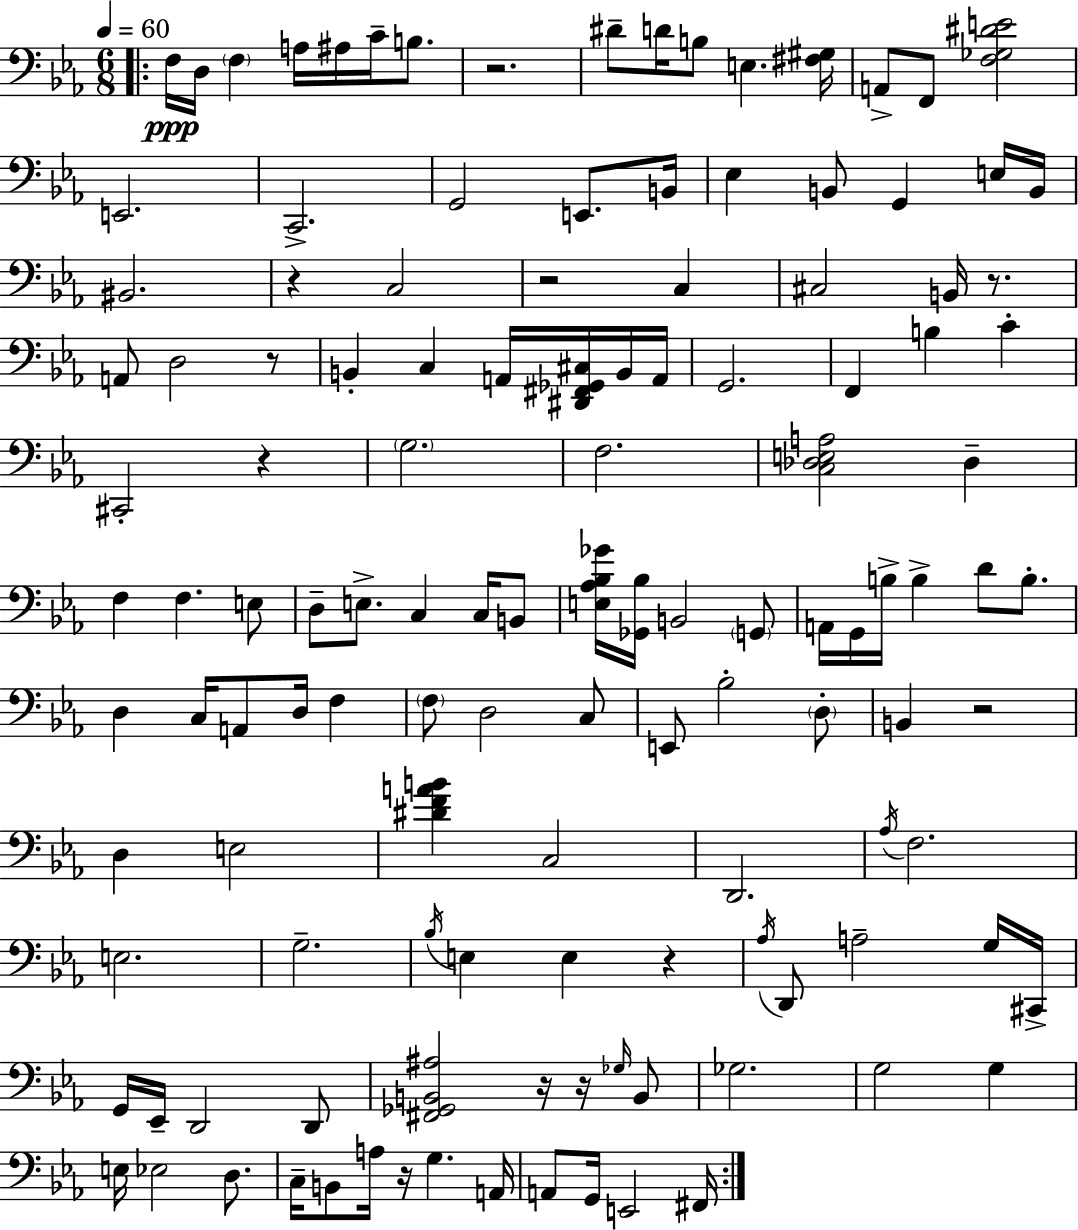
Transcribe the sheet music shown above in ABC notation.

X:1
T:
M:6/8
L:1/8
Q:1/4=60
K:Cm clef=bass
|: !ppp!F,/2 D,/2 F,2 =A,/2 ^A,/2 !tenuto!C/2 =B,3/2 | z6 | !tenuto!^D =D/2 =B, =E,3 [^F,^G,]/2 | !accent!=A,, F,, [F,_G,^D=E]4 |
=E,,6 | !accent!C,,6 | G,,4 =E,,3/2 =B,,/2 | E,2 =B,, G,,2 =E,/2 =B,,/2 |
^B,,6 | z2 C,4 | z4 C,2 | ^C,4 =B,,/2 z3/2 |
=A,, D,4 z | .=B,,2 C,2 =A,,/2 [^D,,^F,,_G,,^C,]/2 =B,,/2 =A,,/2 | G,,6 | F,,2 =B,2 .C2 |
.^C,,4 z2 | G,6 | F,6 | [C,_D,=E,=A,]4 !tenuto!_D,2 |
F,2 F,3 =E, | !tenuto!D, !accent!=E,3/2 C,2 C,/2 =B,, | [=E,A,B,_G]/2 [_G,,B,]/2 =B,,4 =G,, | =A,,/2 G,,/2 !accent!=B,/2 !accent!=B,2 D .=B,3/2 |
D,2 C,/2 =A,, D,/2 F,2 | F, D,4 C, | =E,, .B,4 .D, | =B,,2 z4 |
D,2 =E,4 | [^DF=A=B]2 C,4 | D,,6 | {/A,/2} F,6 |
=E,6 | !tenuto!G,6 | {/B,/2} =E,2 =E,2 z2 | {/A,/2} D,, !tenuto!=A,4 G,/2 !accent!^C,,/2 |
G,,/2 !tenuto!E,,/2 D,,4 D,, | [^F,,_G,,=B,,^A,]4 z/2 z/2 {_G,/2} =B,, | _G,6 | G,4 G,2 |
=E,/2 _E,4 D,3/2 | !tenuto!C,/2 =B,, =A,/2 z/2 G,3 =A,,/2 | =A,, G,,/2 =E,,4 ^F,,/2 :|